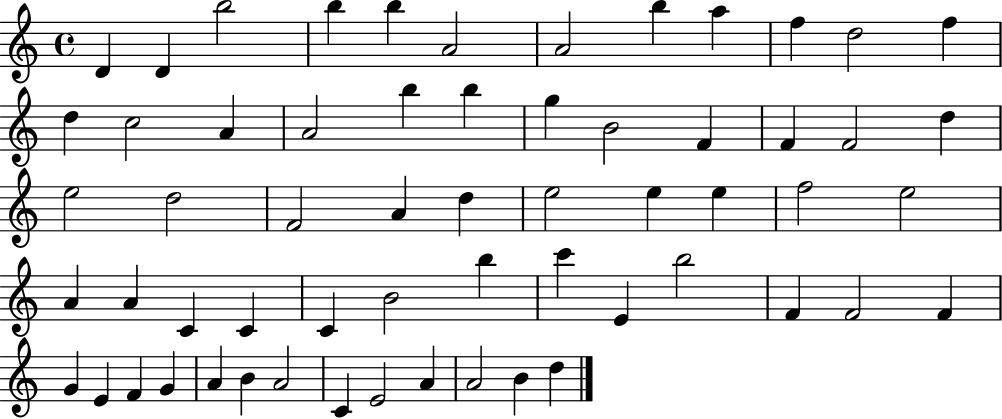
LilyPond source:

{
  \clef treble
  \time 4/4
  \defaultTimeSignature
  \key c \major
  d'4 d'4 b''2 | b''4 b''4 a'2 | a'2 b''4 a''4 | f''4 d''2 f''4 | \break d''4 c''2 a'4 | a'2 b''4 b''4 | g''4 b'2 f'4 | f'4 f'2 d''4 | \break e''2 d''2 | f'2 a'4 d''4 | e''2 e''4 e''4 | f''2 e''2 | \break a'4 a'4 c'4 c'4 | c'4 b'2 b''4 | c'''4 e'4 b''2 | f'4 f'2 f'4 | \break g'4 e'4 f'4 g'4 | a'4 b'4 a'2 | c'4 e'2 a'4 | a'2 b'4 d''4 | \break \bar "|."
}